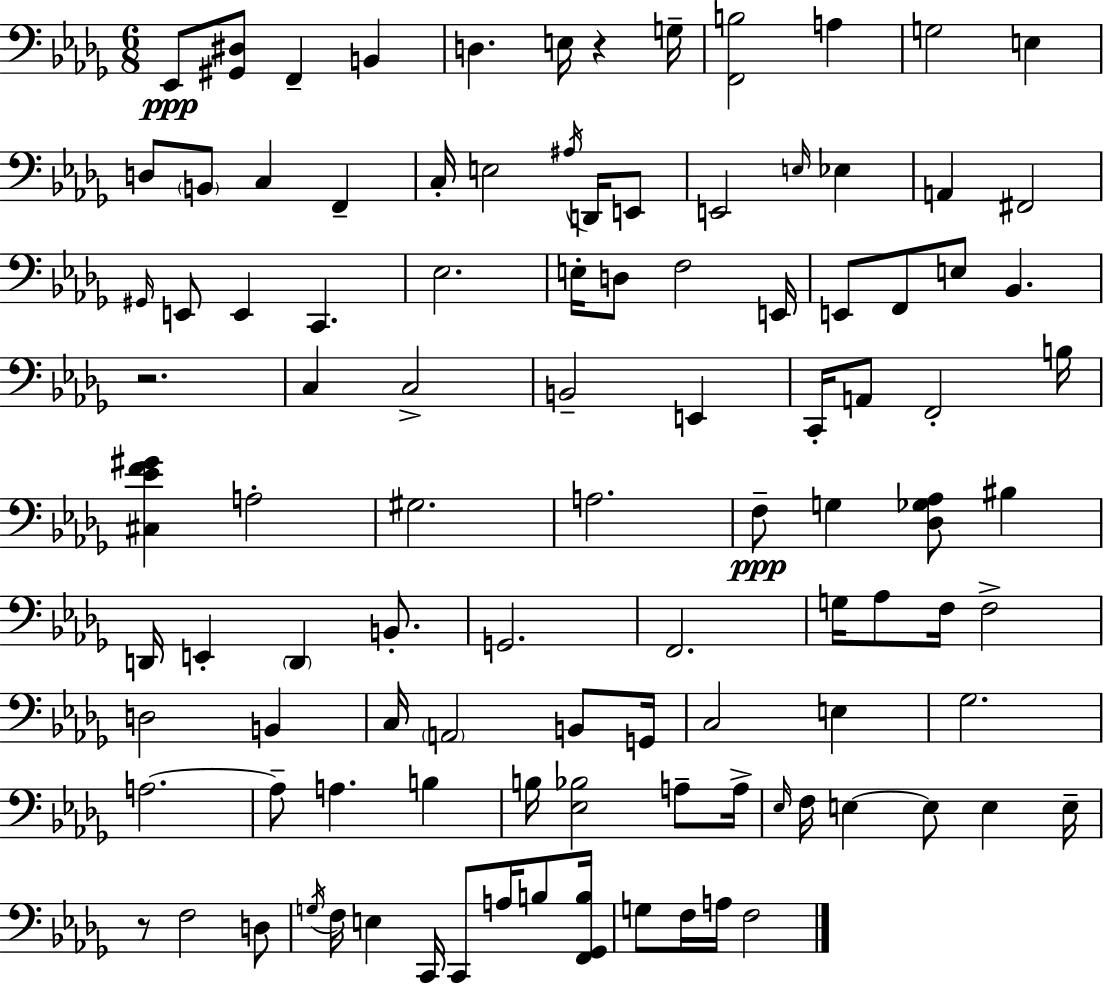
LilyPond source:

{
  \clef bass
  \numericTimeSignature
  \time 6/8
  \key bes \minor
  ees,8\ppp <gis, dis>8 f,4-- b,4 | d4. e16 r4 g16-- | <f, b>2 a4 | g2 e4 | \break d8 \parenthesize b,8 c4 f,4-- | c16-. e2 \acciaccatura { ais16 } d,16 e,8 | e,2 \grace { e16 } ees4 | a,4 fis,2 | \break \grace { gis,16 } e,8 e,4 c,4. | ees2. | e16-. d8 f2 e,16 | e,8 f,8 e8 bes,4. | \break r2. | c4 c2-> | b,2-- e,4 | c,16-. a,8 f,2-. b16 | \break <cis ees' f' gis'>4 a2-. | gis2. | a2. | f8--\ppp g4 <des ges aes>8 bis4 | \break d,16 e,4-. \parenthesize d,4 b,8.-. | g,2. | f,2. | g16 aes8 f16 f2-> | \break d2 b,4 | c16 \parenthesize a,2 b,8 g,16 | c2 e4 | ges2. | \break a2.~ | a8-- a4. b4 | b16 <ees bes>2 a8-- a16-> | \grace { ees16 } f16 e4~ e8 e4 e16-- | \break r8 f2 d8 | \acciaccatura { g16 } f16 e4 c,16 c,8 a16 b8 <f, ges, b>16 | g8 f16 a16 f2 | \bar "|."
}